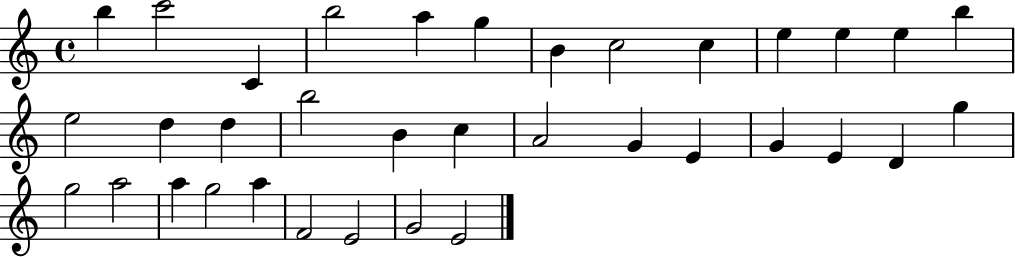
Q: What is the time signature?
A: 4/4